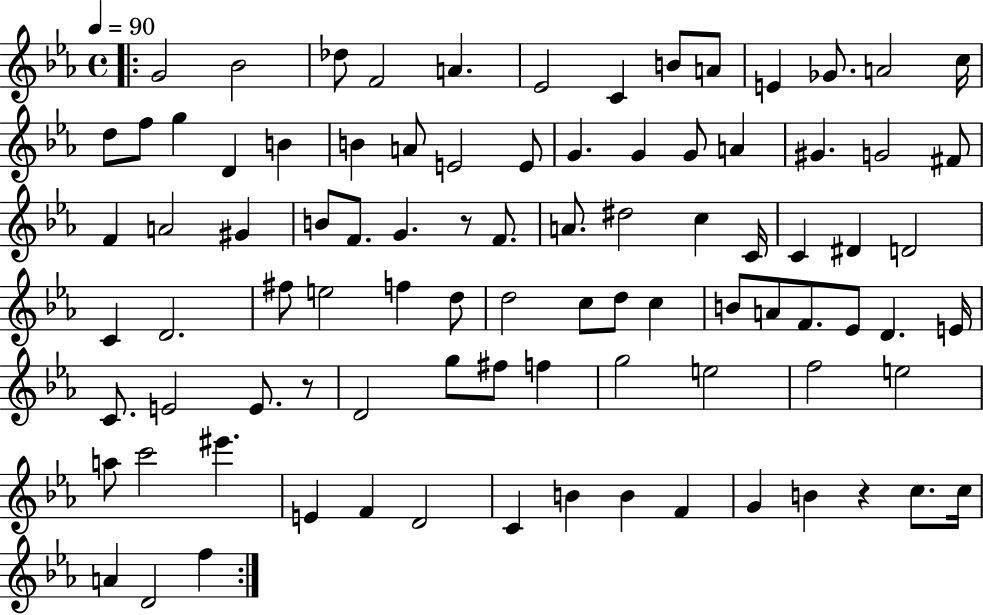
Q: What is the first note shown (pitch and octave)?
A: G4